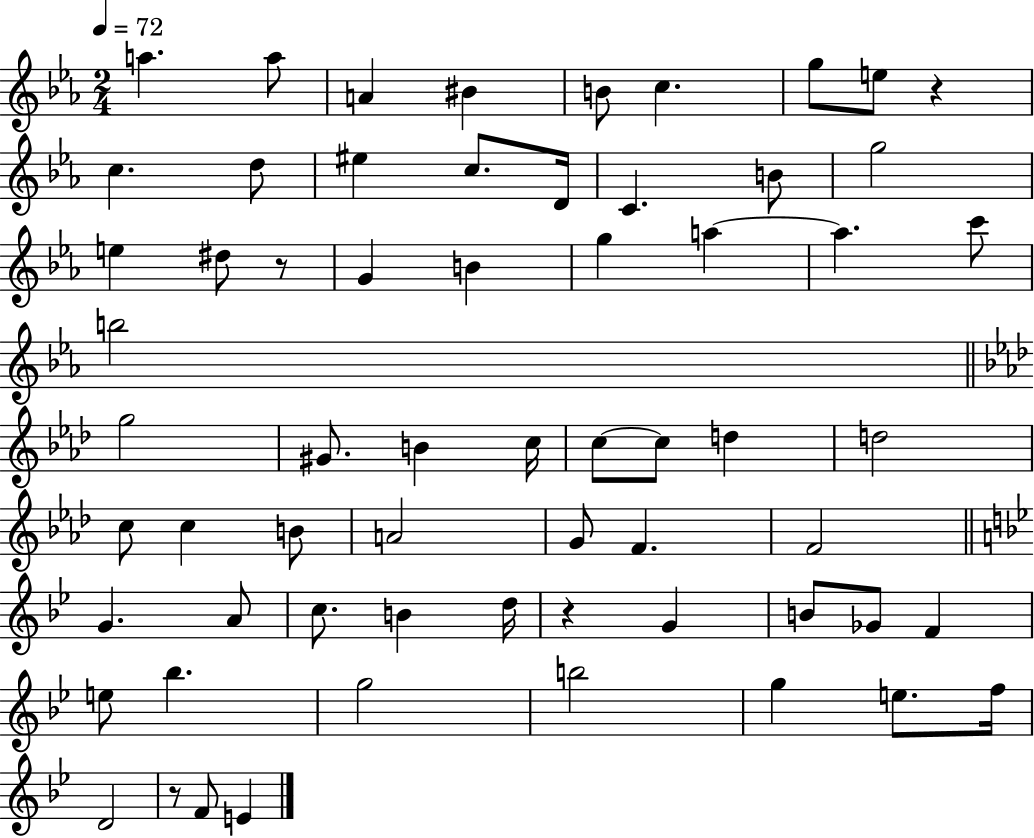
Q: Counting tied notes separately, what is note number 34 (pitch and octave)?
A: C5